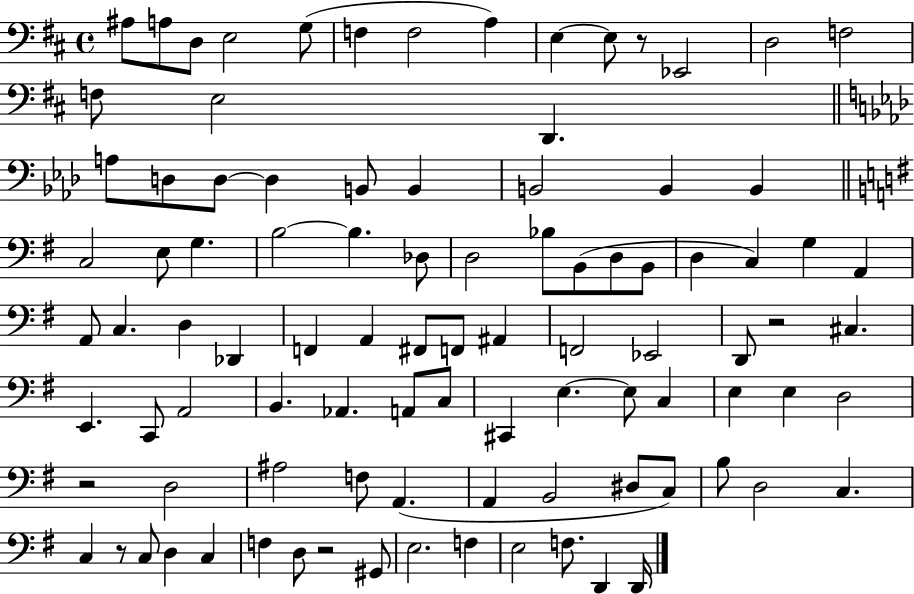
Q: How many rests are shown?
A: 5